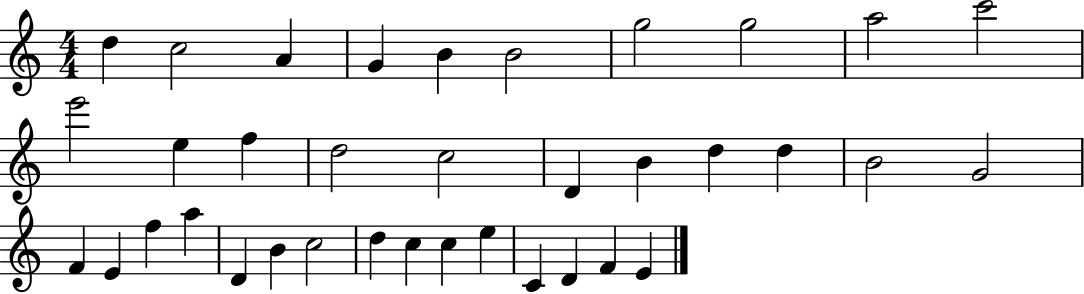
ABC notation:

X:1
T:
M:4/4
L:1/8
K:C
d2 c4 A2 | G2 B2 B4 | g4 g4 | a4 c'4 |
e'4 e2 f2 | d4 c4 | D2 B2 d2 d2 | B4 G4 |
F2 E2 f2 a2 | D2 B2 c4 | d2 c2 c2 e2 | C2 D2 F2 E2 |]